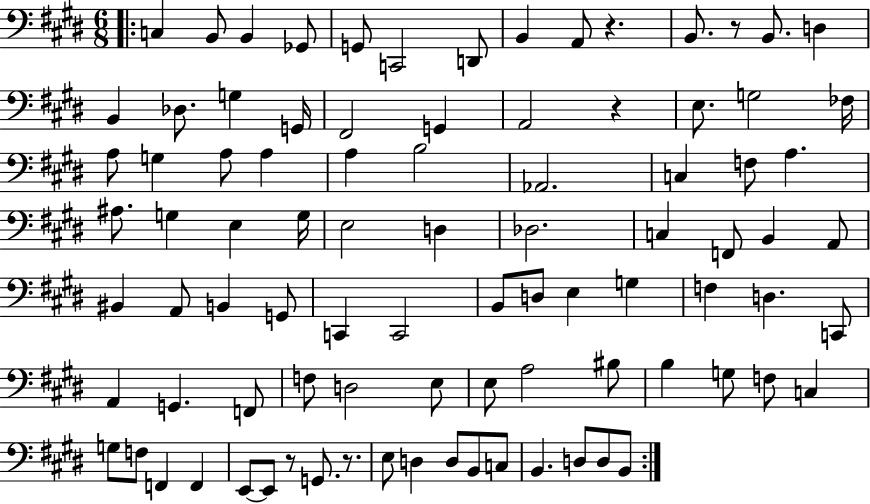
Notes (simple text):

C3/q B2/e B2/q Gb2/e G2/e C2/h D2/e B2/q A2/e R/q. B2/e. R/e B2/e. D3/q B2/q Db3/e. G3/q G2/s F#2/h G2/q A2/h R/q E3/e. G3/h Fb3/s A3/e G3/q A3/e A3/q A3/q B3/h Ab2/h. C3/q F3/e A3/q. A#3/e. G3/q E3/q G3/s E3/h D3/q Db3/h. C3/q F2/e B2/q A2/e B#2/q A2/e B2/q G2/e C2/q C2/h B2/e D3/e E3/q G3/q F3/q D3/q. C2/e A2/q G2/q. F2/e F3/e D3/h E3/e E3/e A3/h B#3/e B3/q G3/e F3/e C3/q G3/e F3/e F2/q F2/q E2/e E2/e R/e G2/e. R/e. E3/e D3/q D3/e B2/e C3/e B2/q. D3/e D3/e B2/e